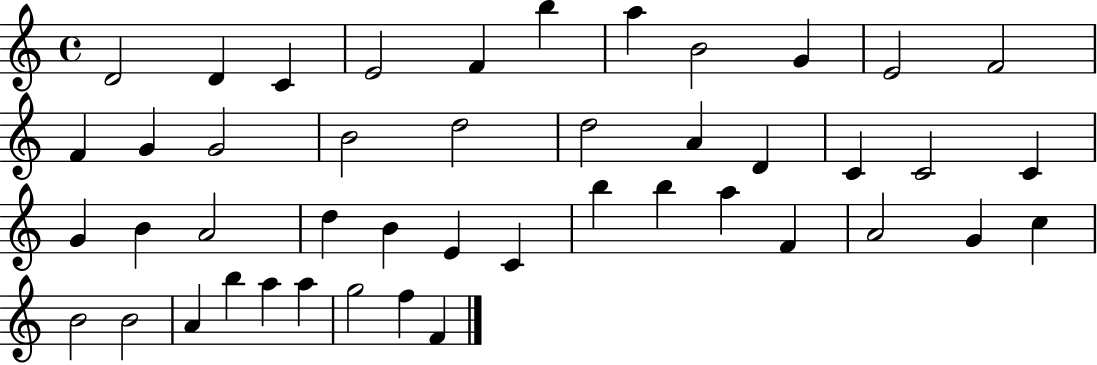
{
  \clef treble
  \time 4/4
  \defaultTimeSignature
  \key c \major
  d'2 d'4 c'4 | e'2 f'4 b''4 | a''4 b'2 g'4 | e'2 f'2 | \break f'4 g'4 g'2 | b'2 d''2 | d''2 a'4 d'4 | c'4 c'2 c'4 | \break g'4 b'4 a'2 | d''4 b'4 e'4 c'4 | b''4 b''4 a''4 f'4 | a'2 g'4 c''4 | \break b'2 b'2 | a'4 b''4 a''4 a''4 | g''2 f''4 f'4 | \bar "|."
}